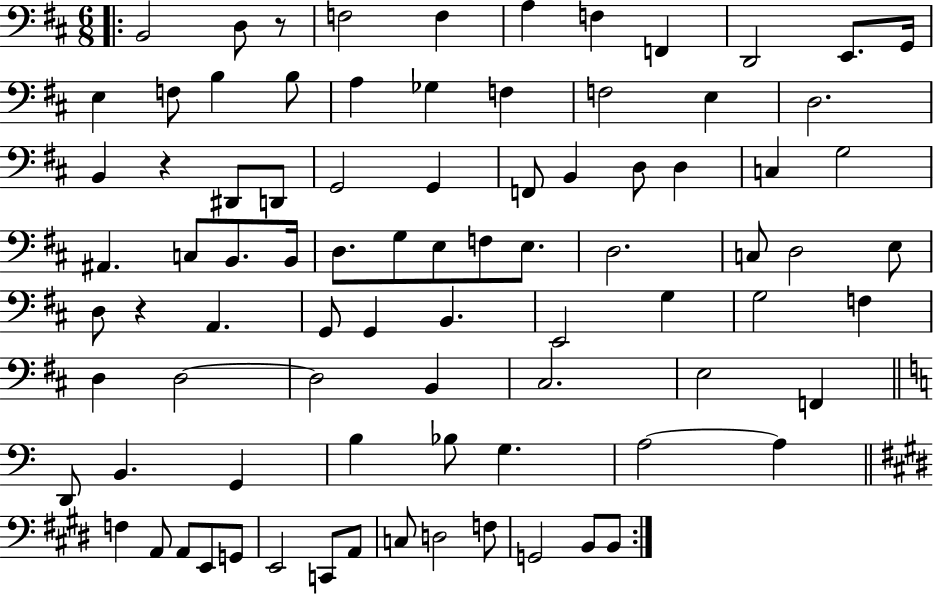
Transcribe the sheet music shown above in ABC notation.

X:1
T:
M:6/8
L:1/8
K:D clef=bass
|: B,,4 D, z | =F,4 =F,2 | A,2 =F,2 =F,,2 | D,,4 E,,3/2 G,,/2 |
E,2 =F, B,2 B, | A,2 _G,2 =F,2 | =F,4 E,2 | D,6 |
B,,2 z2 ^D,, =D,, | G,,4 G,,2 | =F,, B,,2 D, D,2 | =C,2 G,4 |
^A,,3 =C, B,,3/2 B,,/2 | D,3/2 G, E, =F, E,3/2 | D,6 | =C, D,4 E, |
D, z2 A,,3 | G,, G,,2 B,,3 | E,,4 G,2 | G,4 =F,2 |
D,2 D,4- | D,4 B,,2 | C,6 | E,4 =F,,2 ||
K:Am clef=bass
D,, B,,3 G,,2 | B,2 _B, G,3 | A,4- A,2 ||
K:E clef=bass
=F,2 A,, A,, E,, =G,, | E,,4 =C,, A,, | =C, =D,4 =F, | =G,,4 B,, B,, :|